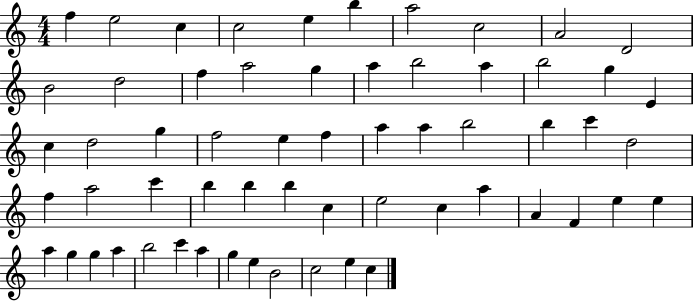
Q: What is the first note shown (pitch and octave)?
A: F5